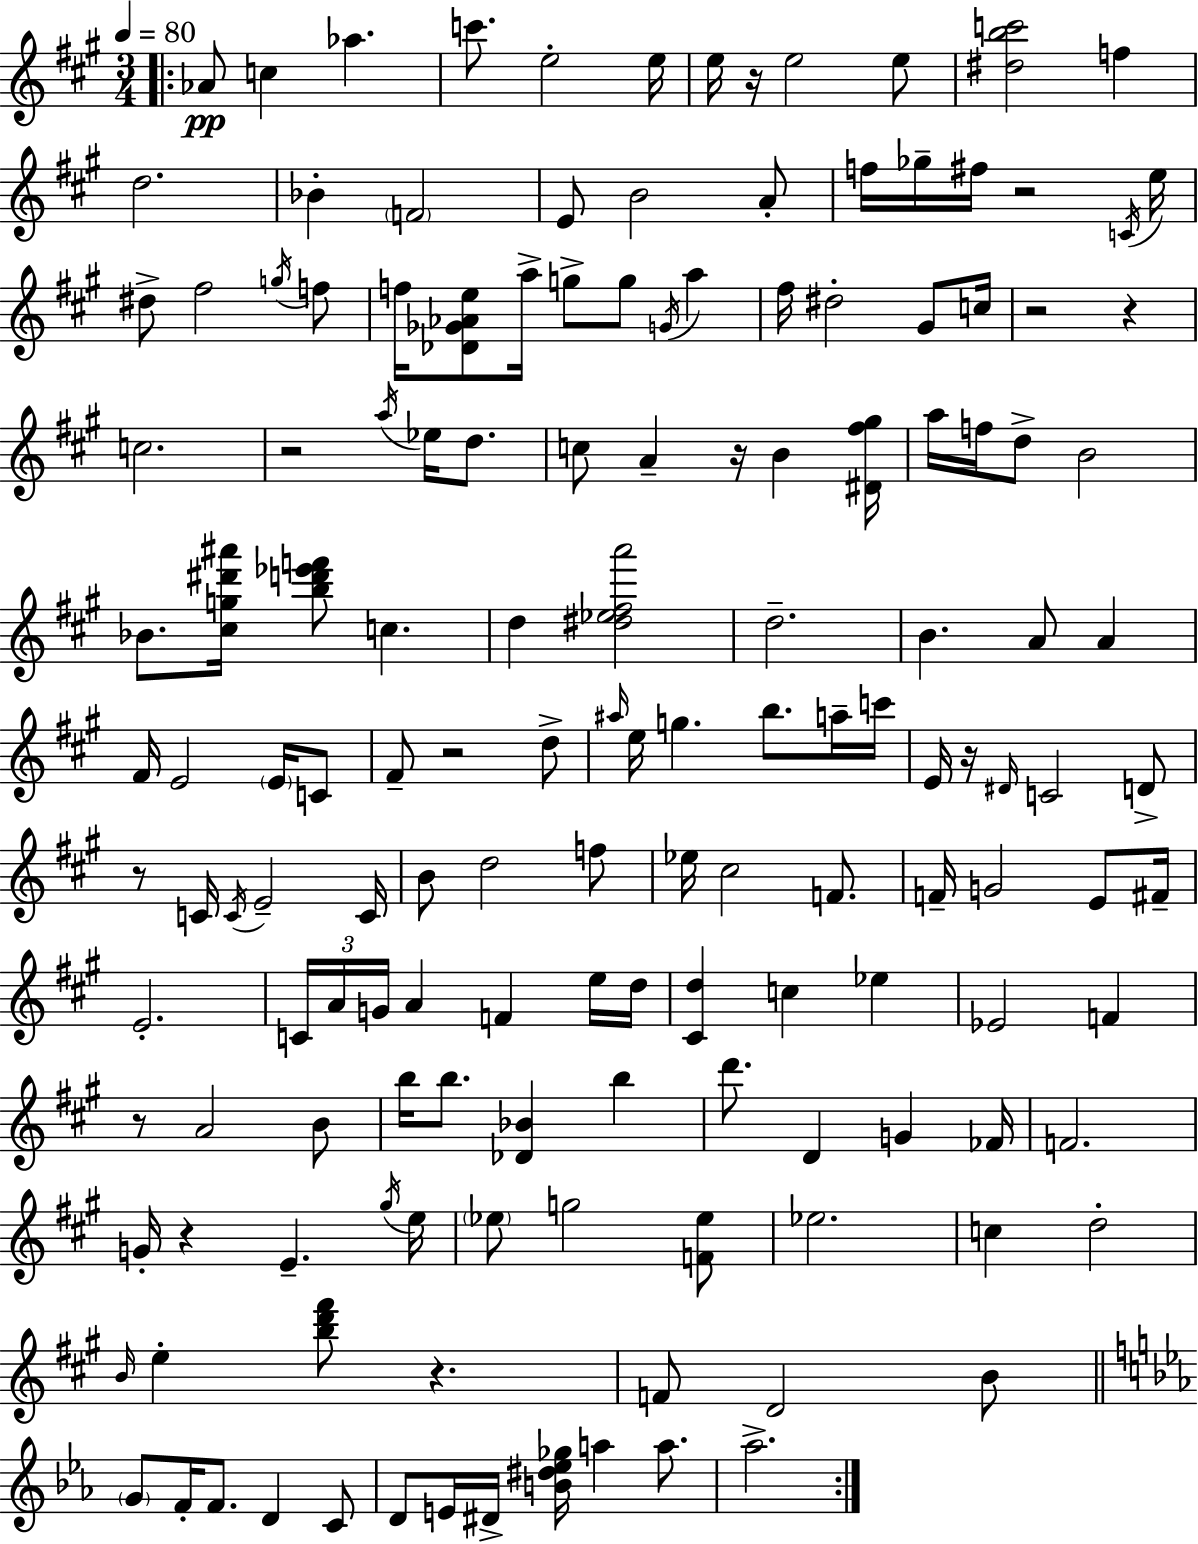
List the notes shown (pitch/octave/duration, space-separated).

Ab4/e C5/q Ab5/q. C6/e. E5/h E5/s E5/s R/s E5/h E5/e [D#5,B5,C6]/h F5/q D5/h. Bb4/q F4/h E4/e B4/h A4/e F5/s Gb5/s F#5/s R/h {C4/s} E5/s D#5/e F#5/h {G5/s} F5/e F5/s [Db4,Gb4,Ab4,E5]/e A5/s G5/e G5/e {G4/s} A5/q F#5/s D#5/h G#4/e C5/s R/h R/q C5/h. R/h {A5/s} Eb5/s D5/e. C5/e A4/q R/s B4/q [D#4,F#5,G#5]/s A5/s F5/s D5/e B4/h Bb4/e. [C#5,G5,D#6,A#6]/s [B5,D6,Eb6,F6]/e C5/q. D5/q [D#5,Eb5,F#5,A6]/h D5/h. B4/q. A4/e A4/q F#4/s E4/h E4/s C4/e F#4/e R/h D5/e {A#5/s} E5/s G5/q. B5/e. A5/s C6/s E4/s R/s {D#4/s} C4/h D4/e R/e C4/s {C4/s} E4/h C4/s B4/e D5/h F5/e Eb5/s C#5/h F4/e. F4/s G4/h E4/e F#4/s E4/h. 3(C4/s A4/s G4/s) A4/q F4/q E5/s D5/s [C#4,D5]/q C5/q Eb5/q Eb4/h F4/q R/e A4/h B4/e B5/s B5/e. [Db4,Bb4]/q B5/q D6/e. D4/q G4/q Fb4/s F4/h. G4/s R/q E4/q. {G#5/s} E5/s Eb5/e G5/h [F4,Eb5]/e Eb5/h. C5/q D5/h {B4/s} E5/q [B5,D6,F#6]/e R/q. F4/e D4/h B4/e G4/e F4/s F4/e. D4/q C4/e D4/e E4/s D#4/s [B4,D#5,Eb5,Gb5]/s A5/q A5/e. Ab5/h.